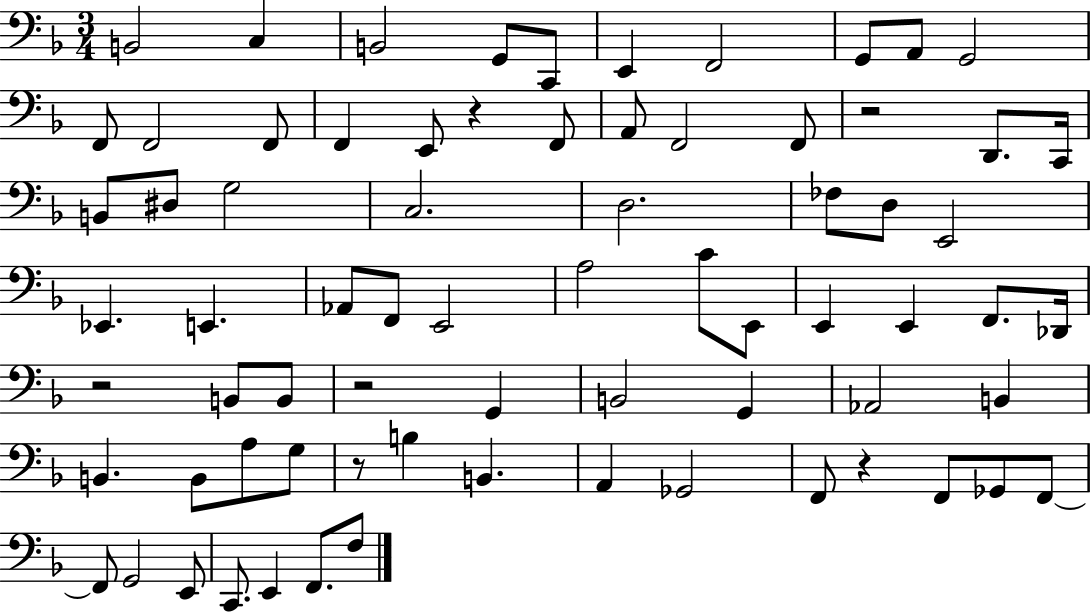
X:1
T:
M:3/4
L:1/8
K:F clef=bass
=B,,4 C,2 | =B,,4 G,, C,, | E,,2 F,,4 | G,, A,, G,,4 |
F,, F,,4 F,, | F,,2 E,, z2 F,, | A,, F,,4 F,, | z4 D,,3/2 C,,/2 |
=B,, ^D, G,4 | C,6 | D,6 | _F, D, E,,4 |
_E,,3 =E,,3 | _A,, F,, E,,4 | A,4 C E,, | E,,2 E,,2 F,,3/2 _D,,/2 |
z4 =B,, =B,, | z4 G,,2 | =B,,4 G,,2 | _A,,4 =B,,2 |
=B,,3 =B,, A, G, | z =B,2 =B,,3 | A,,2 _G,,4 | F,, z2 F,, _G,, F,,- |
F,, G,,4 E,, | C,,3/2 E,,2 F,,3/2 F, |]